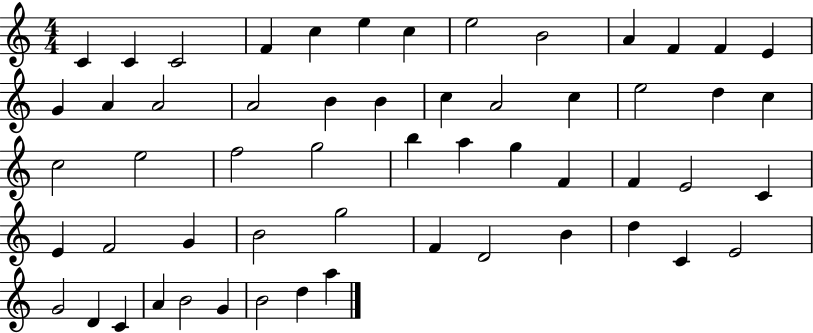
X:1
T:
M:4/4
L:1/8
K:C
C2 C2 C4 | F2 c2 e2 c2 | e4 B4 | A2 F2 F2 E2 |
G2 A2 A4 | A4 B2 B2 | c2 A4 c2 | e4 d2 c2 |
c4 e4 | f4 g4 | b2 a2 g2 F2 | F2 E4 C2 |
E2 F4 G2 | B4 g4 | F2 D4 B2 | d2 C2 E4 |
G4 D2 C2 | A2 B4 G2 | B4 d2 a2 |]